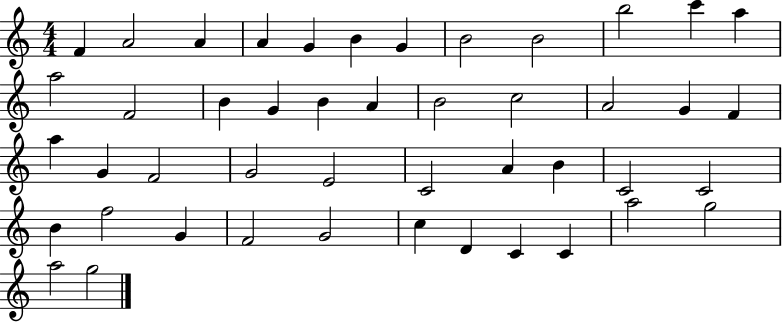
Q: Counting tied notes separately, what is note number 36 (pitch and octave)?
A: G4